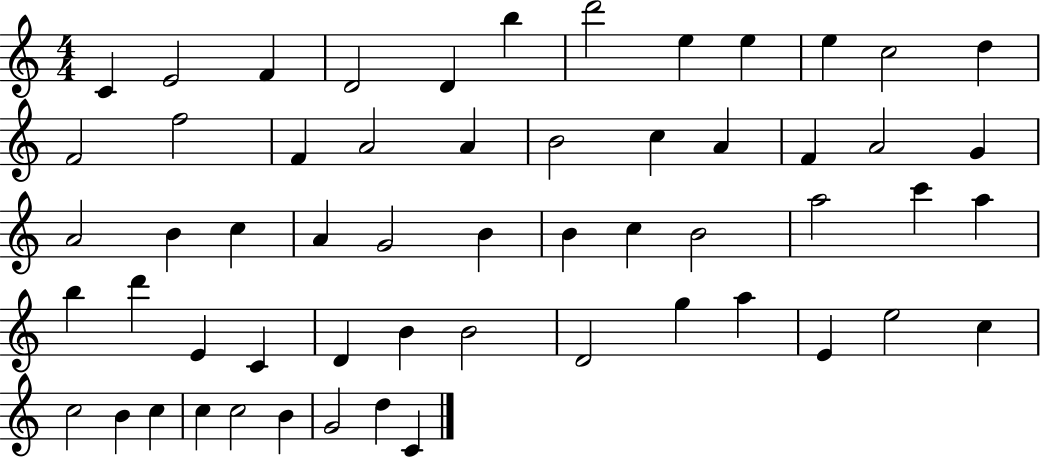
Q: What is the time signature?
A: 4/4